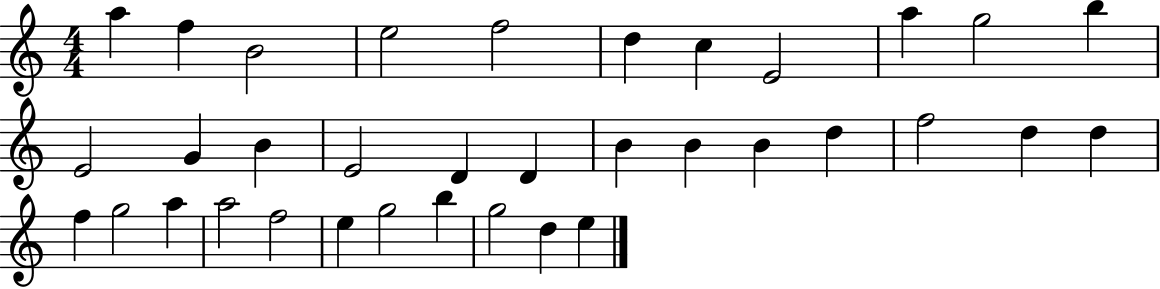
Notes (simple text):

A5/q F5/q B4/h E5/h F5/h D5/q C5/q E4/h A5/q G5/h B5/q E4/h G4/q B4/q E4/h D4/q D4/q B4/q B4/q B4/q D5/q F5/h D5/q D5/q F5/q G5/h A5/q A5/h F5/h E5/q G5/h B5/q G5/h D5/q E5/q